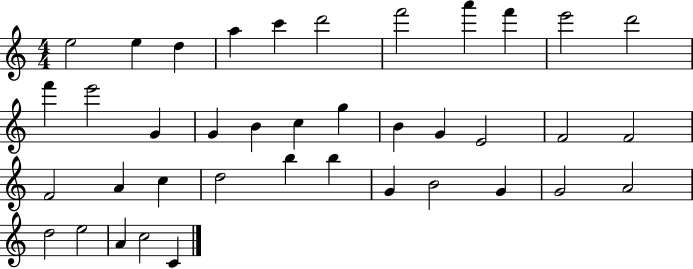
E5/h E5/q D5/q A5/q C6/q D6/h F6/h A6/q F6/q E6/h D6/h F6/q E6/h G4/q G4/q B4/q C5/q G5/q B4/q G4/q E4/h F4/h F4/h F4/h A4/q C5/q D5/h B5/q B5/q G4/q B4/h G4/q G4/h A4/h D5/h E5/h A4/q C5/h C4/q